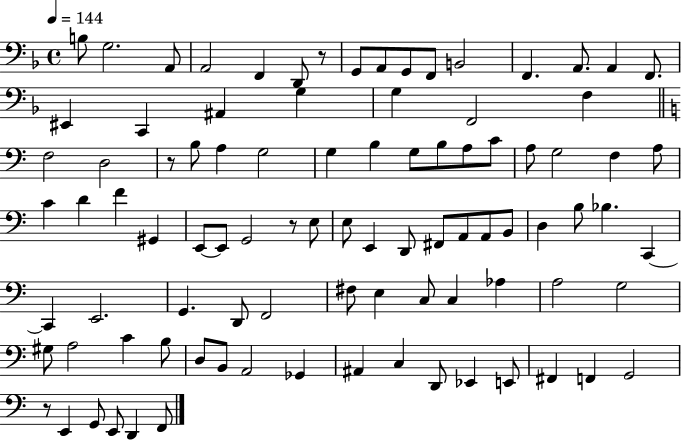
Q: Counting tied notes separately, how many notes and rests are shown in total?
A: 93